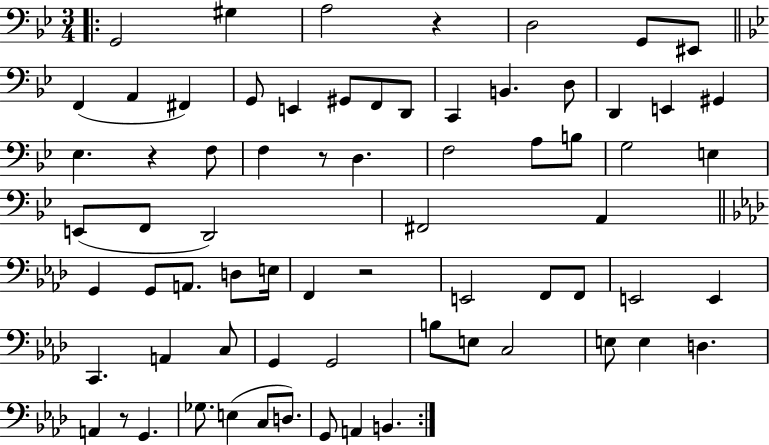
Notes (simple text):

G2/h G#3/q A3/h R/q D3/h G2/e E#2/e F2/q A2/q F#2/q G2/e E2/q G#2/e F2/e D2/e C2/q B2/q. D3/e D2/q E2/q G#2/q Eb3/q. R/q F3/e F3/q R/e D3/q. F3/h A3/e B3/e G3/h E3/q E2/e F2/e D2/h F#2/h A2/q G2/q G2/e A2/e. D3/e E3/s F2/q R/h E2/h F2/e F2/e E2/h E2/q C2/q. A2/q C3/e G2/q G2/h B3/e E3/e C3/h E3/e E3/q D3/q. A2/q R/e G2/q. Gb3/e. E3/q C3/e D3/e. G2/e A2/q B2/q.